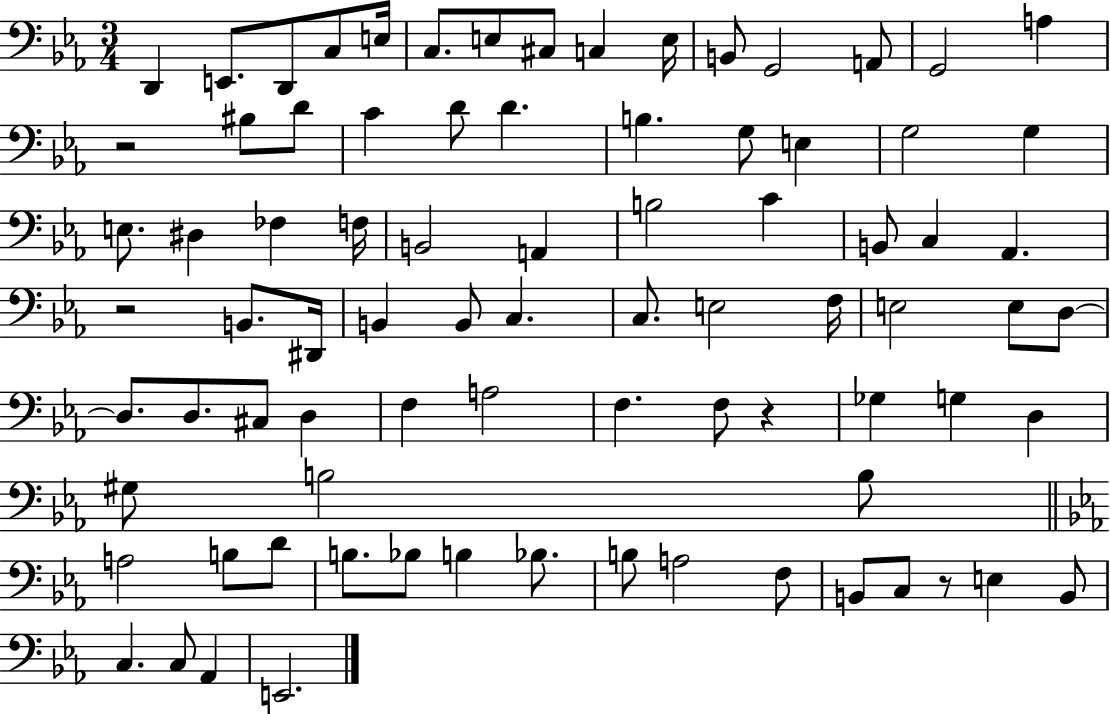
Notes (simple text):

D2/q E2/e. D2/e C3/e E3/s C3/e. E3/e C#3/e C3/q E3/s B2/e G2/h A2/e G2/h A3/q R/h B#3/e D4/e C4/q D4/e D4/q. B3/q. G3/e E3/q G3/h G3/q E3/e. D#3/q Fb3/q F3/s B2/h A2/q B3/h C4/q B2/e C3/q Ab2/q. R/h B2/e. D#2/s B2/q B2/e C3/q. C3/e. E3/h F3/s E3/h E3/e D3/e D3/e. D3/e. C#3/e D3/q F3/q A3/h F3/q. F3/e R/q Gb3/q G3/q D3/q G#3/e B3/h B3/e A3/h B3/e D4/e B3/e. Bb3/e B3/q Bb3/e. B3/e A3/h F3/e B2/e C3/e R/e E3/q B2/e C3/q. C3/e Ab2/q E2/h.